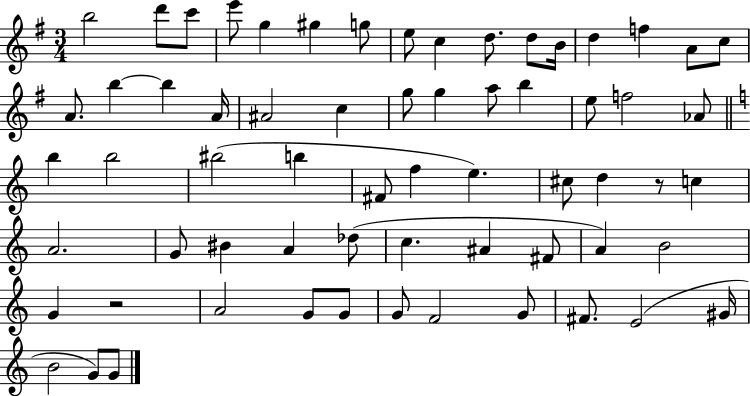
B5/h D6/e C6/e E6/e G5/q G#5/q G5/e E5/e C5/q D5/e. D5/e B4/s D5/q F5/q A4/e C5/e A4/e. B5/q B5/q A4/s A#4/h C5/q G5/e G5/q A5/e B5/q E5/e F5/h Ab4/e B5/q B5/h B#5/h B5/q F#4/e F5/q E5/q. C#5/e D5/q R/e C5/q A4/h. G4/e B#4/q A4/q Db5/e C5/q. A#4/q F#4/e A4/q B4/h G4/q R/h A4/h G4/e G4/e G4/e F4/h G4/e F#4/e. E4/h G#4/s B4/h G4/e G4/e